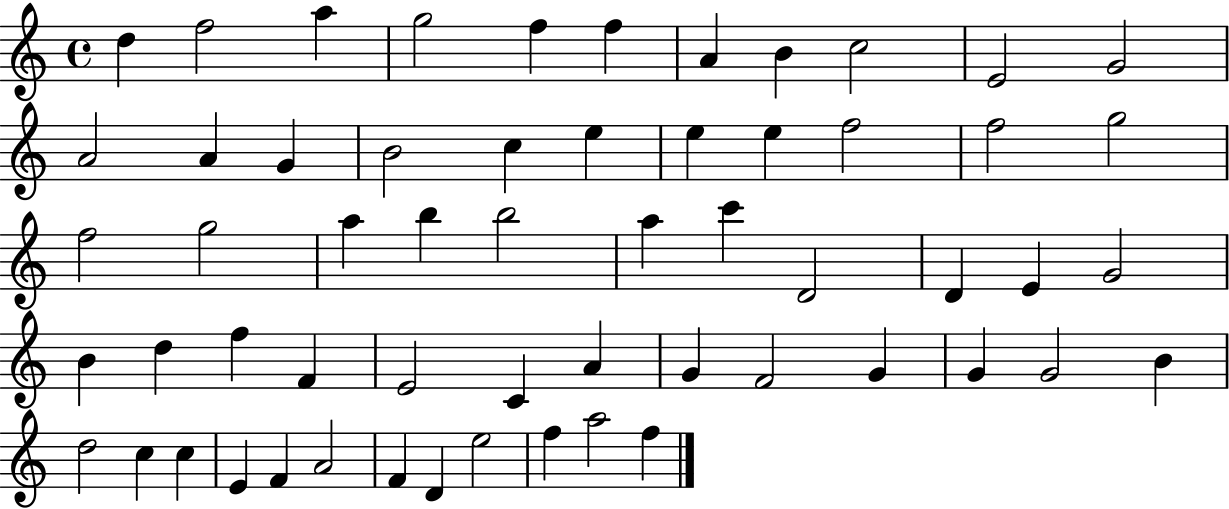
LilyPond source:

{
  \clef treble
  \time 4/4
  \defaultTimeSignature
  \key c \major
  d''4 f''2 a''4 | g''2 f''4 f''4 | a'4 b'4 c''2 | e'2 g'2 | \break a'2 a'4 g'4 | b'2 c''4 e''4 | e''4 e''4 f''2 | f''2 g''2 | \break f''2 g''2 | a''4 b''4 b''2 | a''4 c'''4 d'2 | d'4 e'4 g'2 | \break b'4 d''4 f''4 f'4 | e'2 c'4 a'4 | g'4 f'2 g'4 | g'4 g'2 b'4 | \break d''2 c''4 c''4 | e'4 f'4 a'2 | f'4 d'4 e''2 | f''4 a''2 f''4 | \break \bar "|."
}